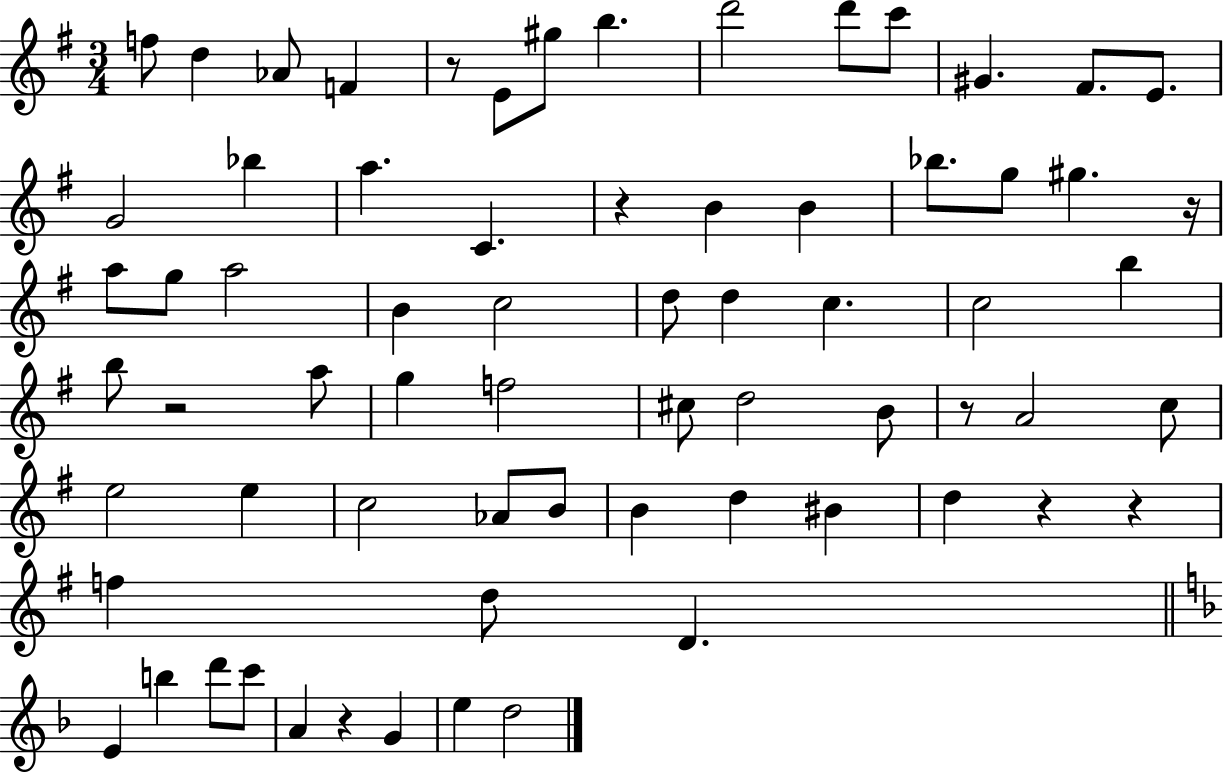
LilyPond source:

{
  \clef treble
  \numericTimeSignature
  \time 3/4
  \key g \major
  f''8 d''4 aes'8 f'4 | r8 e'8 gis''8 b''4. | d'''2 d'''8 c'''8 | gis'4. fis'8. e'8. | \break g'2 bes''4 | a''4. c'4. | r4 b'4 b'4 | bes''8. g''8 gis''4. r16 | \break a''8 g''8 a''2 | b'4 c''2 | d''8 d''4 c''4. | c''2 b''4 | \break b''8 r2 a''8 | g''4 f''2 | cis''8 d''2 b'8 | r8 a'2 c''8 | \break e''2 e''4 | c''2 aes'8 b'8 | b'4 d''4 bis'4 | d''4 r4 r4 | \break f''4 d''8 d'4. | \bar "||" \break \key f \major e'4 b''4 d'''8 c'''8 | a'4 r4 g'4 | e''4 d''2 | \bar "|."
}